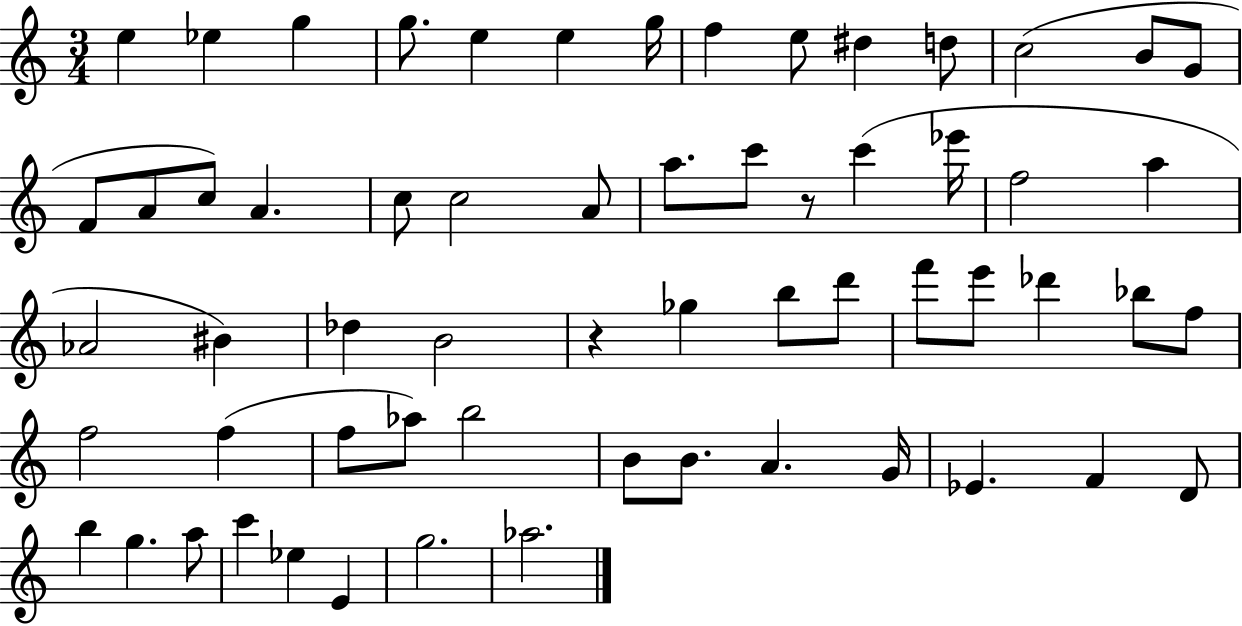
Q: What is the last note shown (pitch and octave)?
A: Ab5